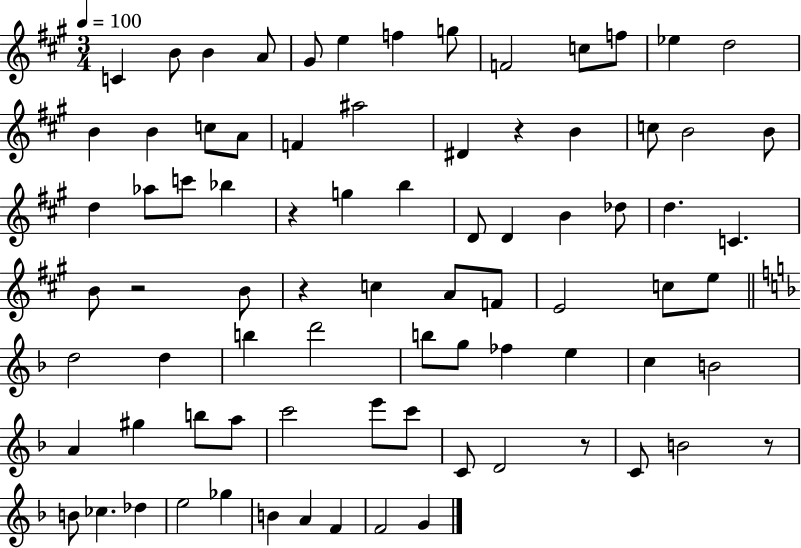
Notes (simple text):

C4/q B4/e B4/q A4/e G#4/e E5/q F5/q G5/e F4/h C5/e F5/e Eb5/q D5/h B4/q B4/q C5/e A4/e F4/q A#5/h D#4/q R/q B4/q C5/e B4/h B4/e D5/q Ab5/e C6/e Bb5/q R/q G5/q B5/q D4/e D4/q B4/q Db5/e D5/q. C4/q. B4/e R/h B4/e R/q C5/q A4/e F4/e E4/h C5/e E5/e D5/h D5/q B5/q D6/h B5/e G5/e Fb5/q E5/q C5/q B4/h A4/q G#5/q B5/e A5/e C6/h E6/e C6/e C4/e D4/h R/e C4/e B4/h R/e B4/e Cb5/q. Db5/q E5/h Gb5/q B4/q A4/q F4/q F4/h G4/q